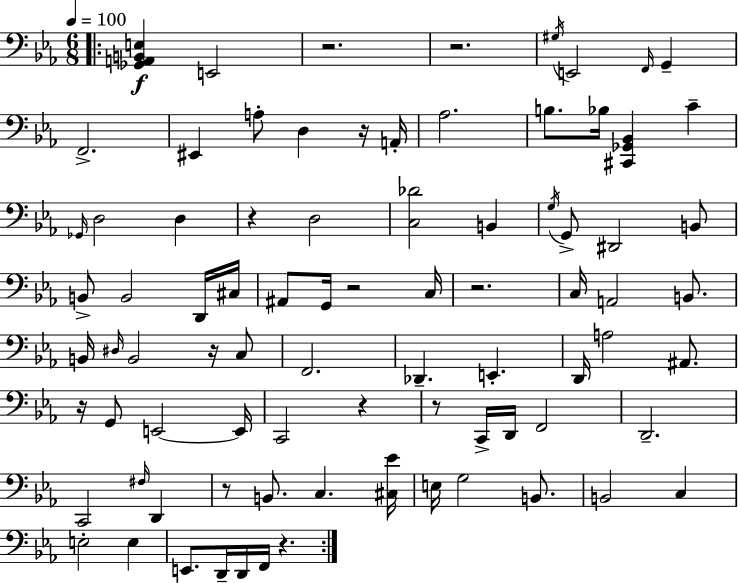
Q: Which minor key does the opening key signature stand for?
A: C minor